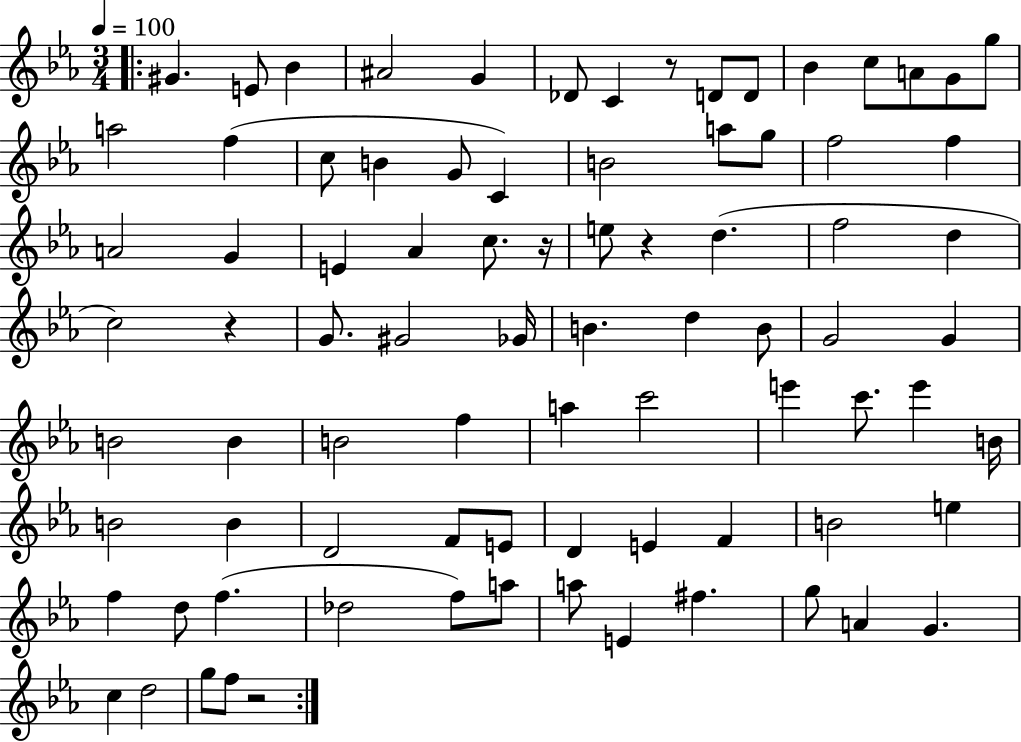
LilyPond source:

{
  \clef treble
  \numericTimeSignature
  \time 3/4
  \key ees \major
  \tempo 4 = 100
  \repeat volta 2 { \bar ".|:" gis'4. e'8 bes'4 | ais'2 g'4 | des'8 c'4 r8 d'8 d'8 | bes'4 c''8 a'8 g'8 g''8 | \break a''2 f''4( | c''8 b'4 g'8 c'4) | b'2 a''8 g''8 | f''2 f''4 | \break a'2 g'4 | e'4 aes'4 c''8. r16 | e''8 r4 d''4.( | f''2 d''4 | \break c''2) r4 | g'8. gis'2 ges'16 | b'4. d''4 b'8 | g'2 g'4 | \break b'2 b'4 | b'2 f''4 | a''4 c'''2 | e'''4 c'''8. e'''4 b'16 | \break b'2 b'4 | d'2 f'8 e'8 | d'4 e'4 f'4 | b'2 e''4 | \break f''4 d''8 f''4.( | des''2 f''8) a''8 | a''8 e'4 fis''4. | g''8 a'4 g'4. | \break c''4 d''2 | g''8 f''8 r2 | }
}